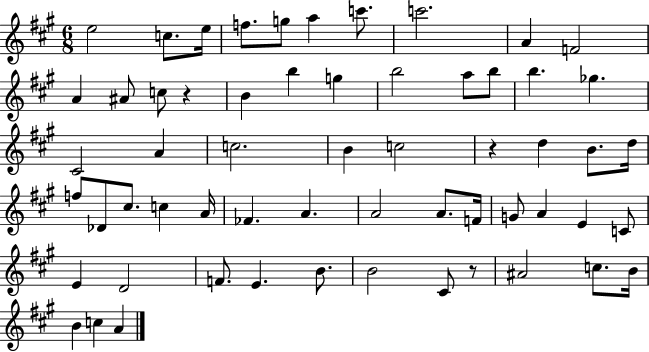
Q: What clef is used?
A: treble